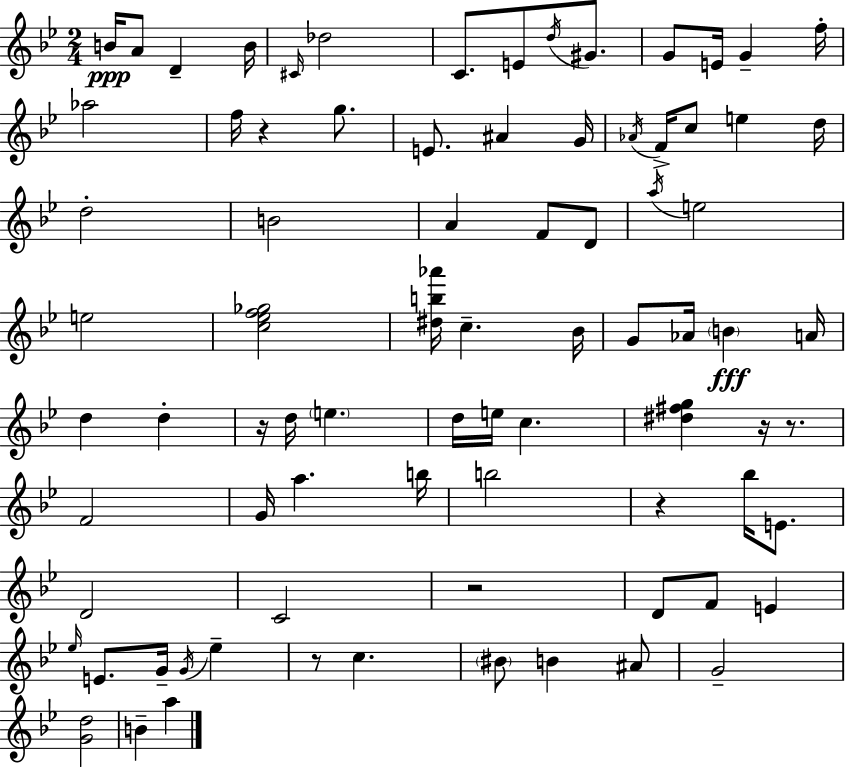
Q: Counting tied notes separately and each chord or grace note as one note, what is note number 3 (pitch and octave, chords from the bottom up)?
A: D4